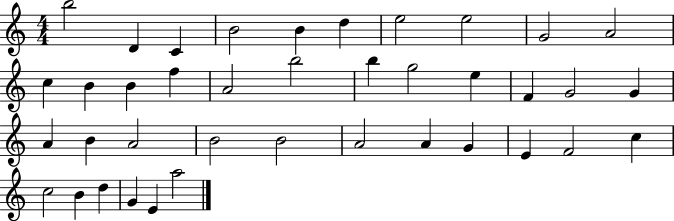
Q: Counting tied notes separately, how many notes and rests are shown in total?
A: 39